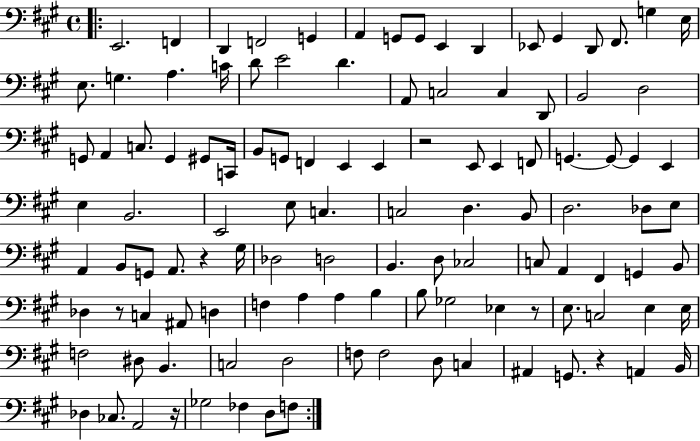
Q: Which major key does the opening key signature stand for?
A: A major